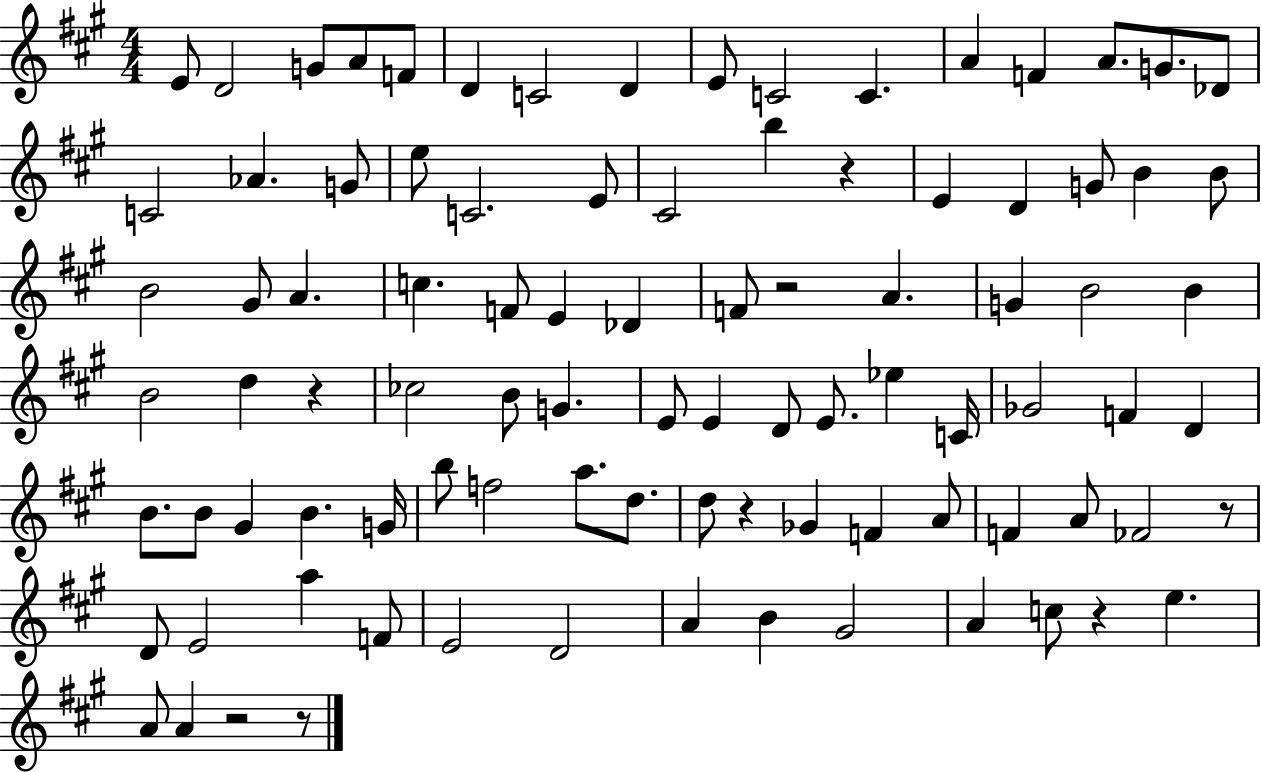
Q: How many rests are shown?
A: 8